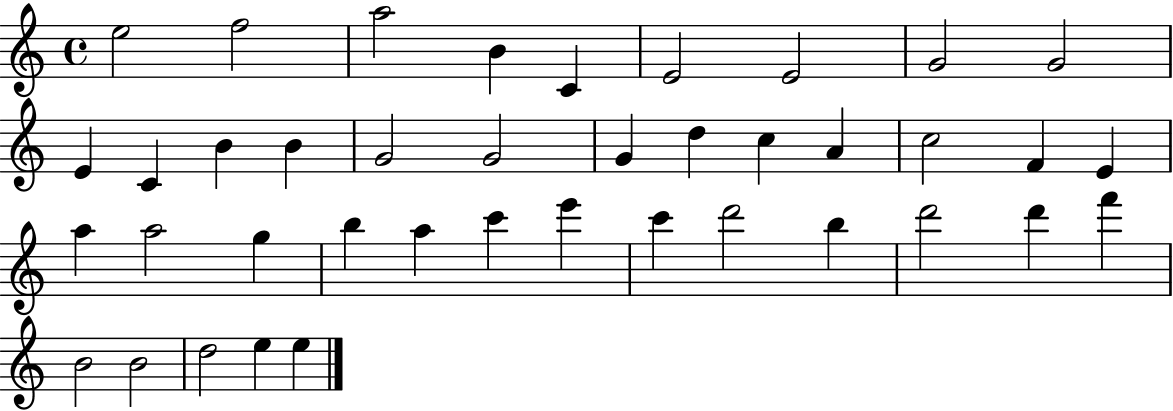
X:1
T:
M:C
L:1/8
K:C
e4 f4 | a4 B2 C2 | E4 E4 | G4 G4 |
E2 C2 B2 B2 | G4 G4 | G2 d2 c2 A2 | c4 F2 E2 |
a2 a4 g2 | b2 a2 c'2 e'2 | c'2 d'4 b2 | d'4 d'2 f'2 |
B4 B4 | d4 e2 e2 |]